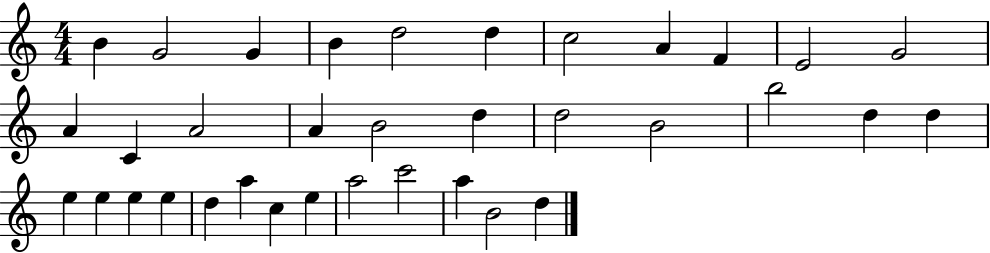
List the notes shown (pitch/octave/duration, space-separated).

B4/q G4/h G4/q B4/q D5/h D5/q C5/h A4/q F4/q E4/h G4/h A4/q C4/q A4/h A4/q B4/h D5/q D5/h B4/h B5/h D5/q D5/q E5/q E5/q E5/q E5/q D5/q A5/q C5/q E5/q A5/h C6/h A5/q B4/h D5/q